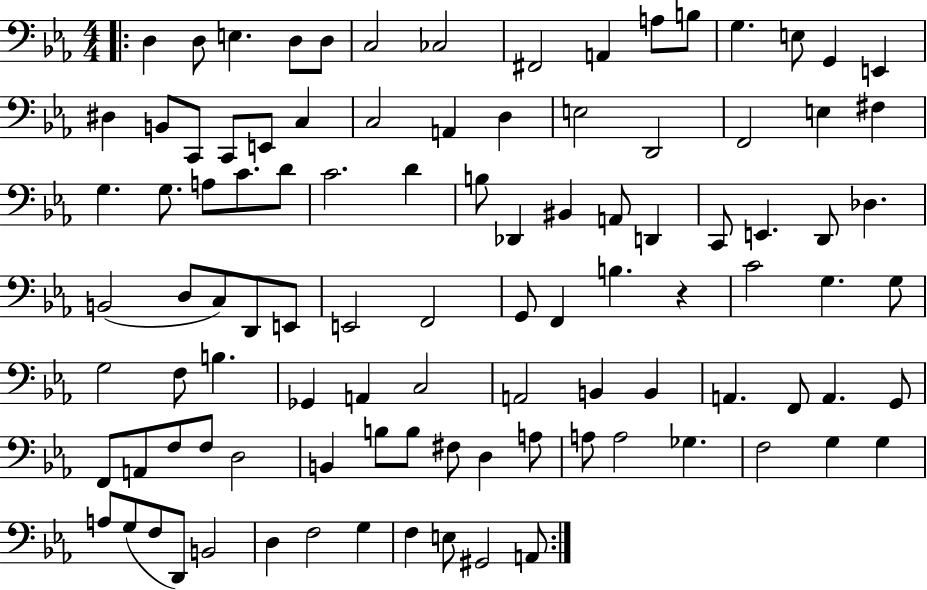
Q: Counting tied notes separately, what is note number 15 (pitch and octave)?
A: E2